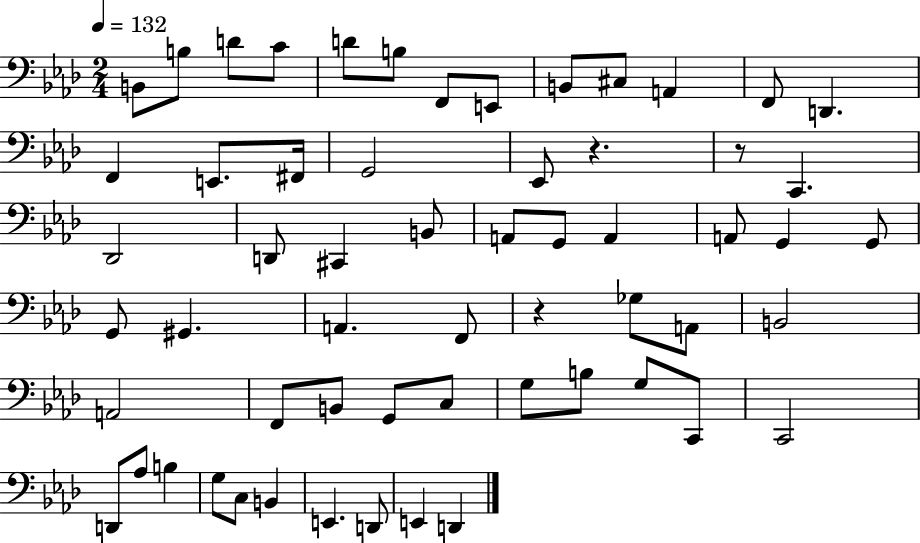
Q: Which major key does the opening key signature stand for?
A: Ab major